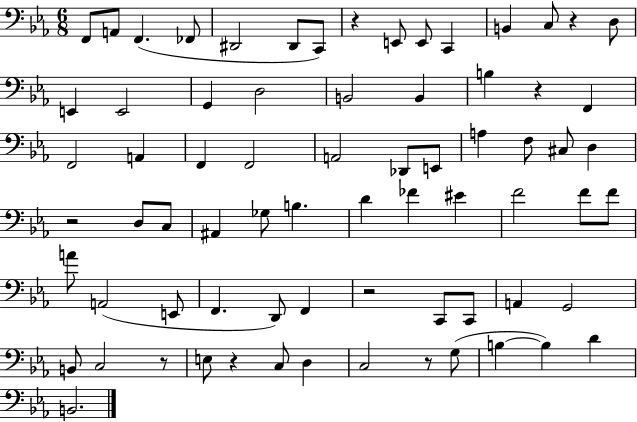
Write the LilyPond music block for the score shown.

{
  \clef bass
  \numericTimeSignature
  \time 6/8
  \key ees \major
  f,8 a,8 f,4.( fes,8 | dis,2 dis,8 c,8) | r4 e,8 e,8 c,4 | b,4 c8 r4 d8 | \break e,4 e,2 | g,4 d2 | b,2 b,4 | b4 r4 f,4 | \break f,2 a,4 | f,4 f,2 | a,2 des,8 e,8 | a4 f8 cis8 d4 | \break r2 d8 c8 | ais,4 ges8 b4. | d'4 fes'4 eis'4 | f'2 f'8 f'8 | \break a'8 a,2( e,8 | f,4. d,8) f,4 | r2 c,8 c,8 | a,4 g,2 | \break b,8 c2 r8 | e8 r4 c8 d4 | c2 r8 g8( | b4~ b4) d'4 | \break b,2. | \bar "|."
}